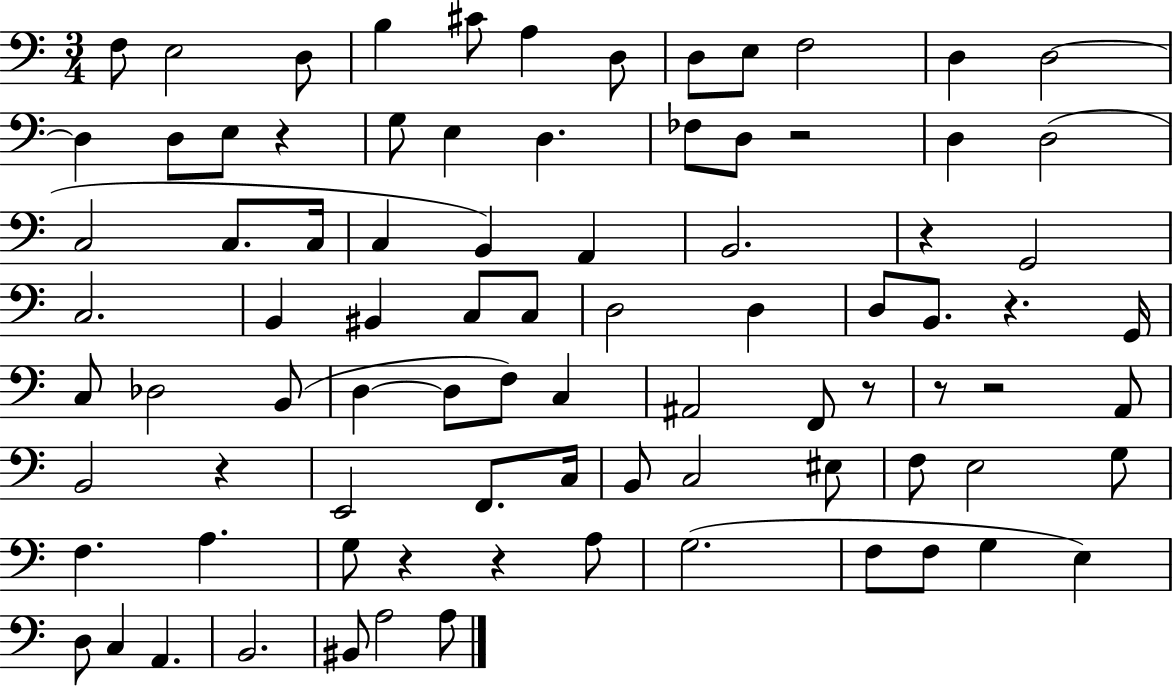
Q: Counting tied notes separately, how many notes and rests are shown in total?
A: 86